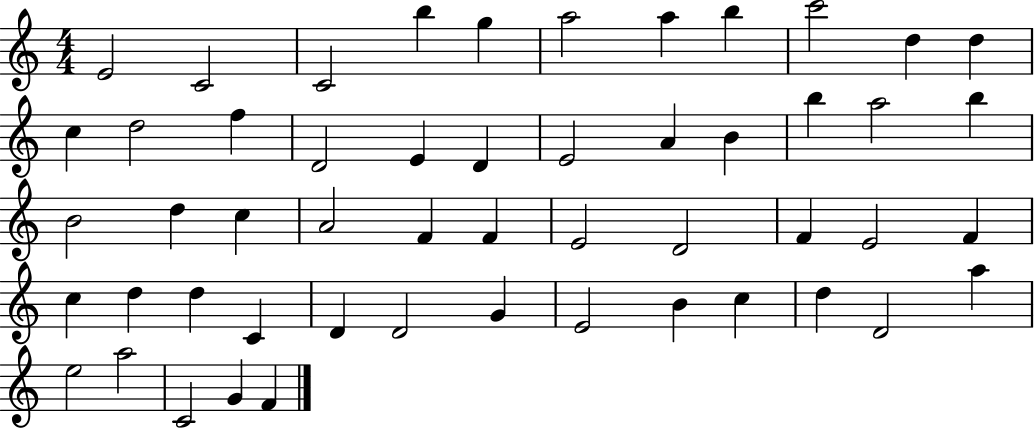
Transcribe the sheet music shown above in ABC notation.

X:1
T:
M:4/4
L:1/8
K:C
E4 C4 | C4 b2 g2 | a4 a2 b2 | c'4 d2 d2 |
c2 d4 f2 | D4 E2 D2 | E4 A2 B2 | b2 a4 b2 |
B4 d2 c2 | A4 F2 F2 | E4 D4 | F2 E4 F2 |
c2 d2 d2 C2 | D2 D4 G2 | E4 B2 c2 | d2 D4 a2 |
e4 a4 | C4 G2 F2 |]